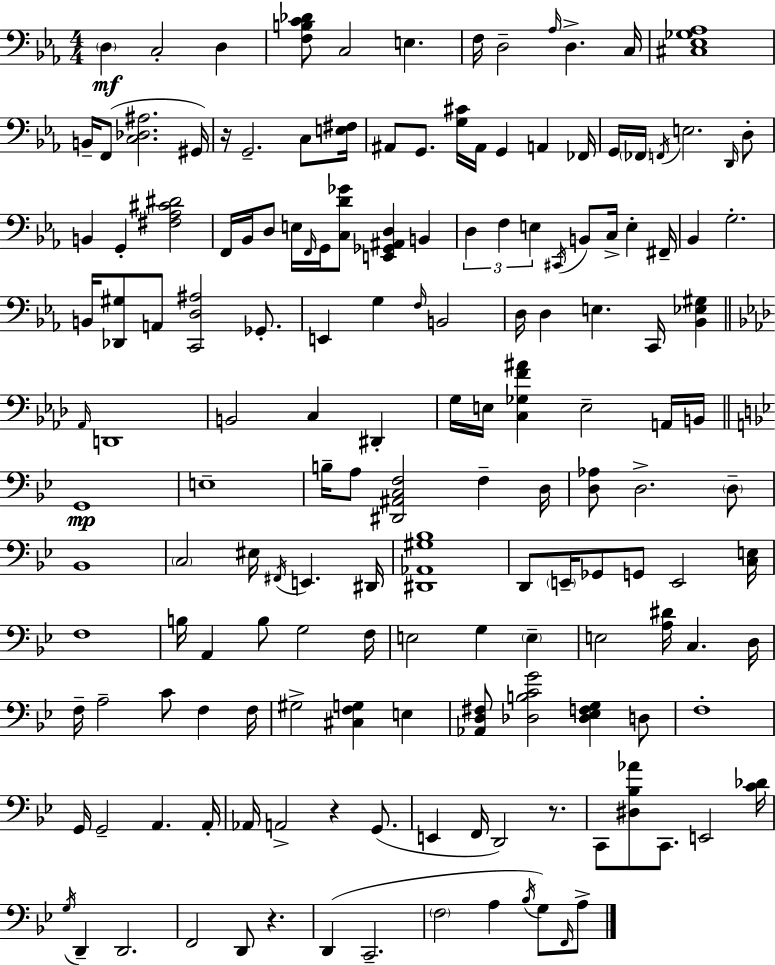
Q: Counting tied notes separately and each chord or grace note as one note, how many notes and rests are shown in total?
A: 160